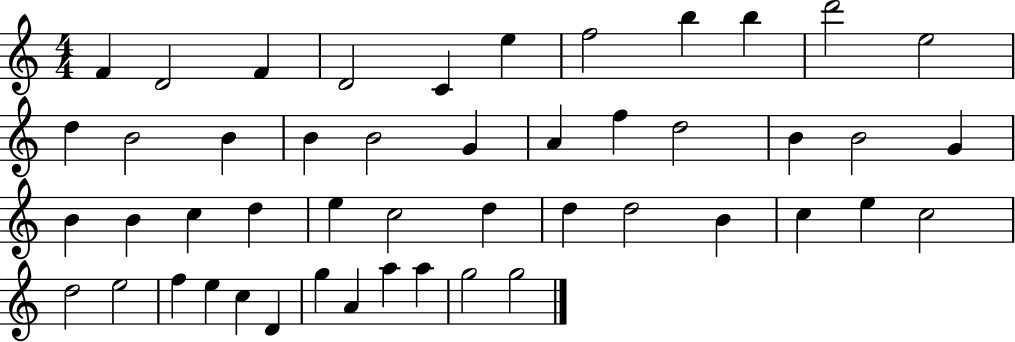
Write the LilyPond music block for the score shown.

{
  \clef treble
  \numericTimeSignature
  \time 4/4
  \key c \major
  f'4 d'2 f'4 | d'2 c'4 e''4 | f''2 b''4 b''4 | d'''2 e''2 | \break d''4 b'2 b'4 | b'4 b'2 g'4 | a'4 f''4 d''2 | b'4 b'2 g'4 | \break b'4 b'4 c''4 d''4 | e''4 c''2 d''4 | d''4 d''2 b'4 | c''4 e''4 c''2 | \break d''2 e''2 | f''4 e''4 c''4 d'4 | g''4 a'4 a''4 a''4 | g''2 g''2 | \break \bar "|."
}